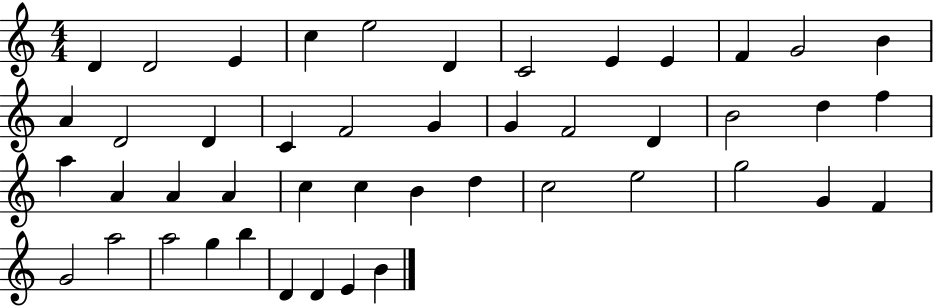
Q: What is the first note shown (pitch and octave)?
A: D4